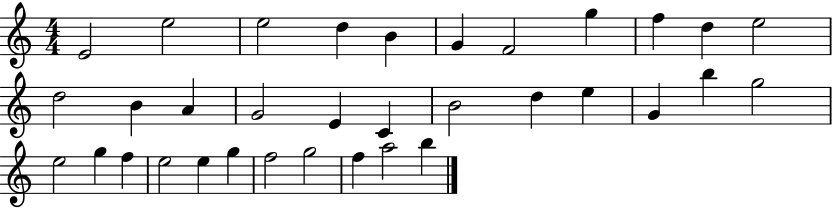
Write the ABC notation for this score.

X:1
T:
M:4/4
L:1/8
K:C
E4 e4 | e4 d2 B2 | G2 F4 g2 | f2 d2 e4 |
d4 B2 A2 | G4 E2 C2 | B4 d2 e2 | G2 b2 g4 |
e4 g2 f2 | e4 e2 g2 | f4 g4 | f2 a4 b2 |]